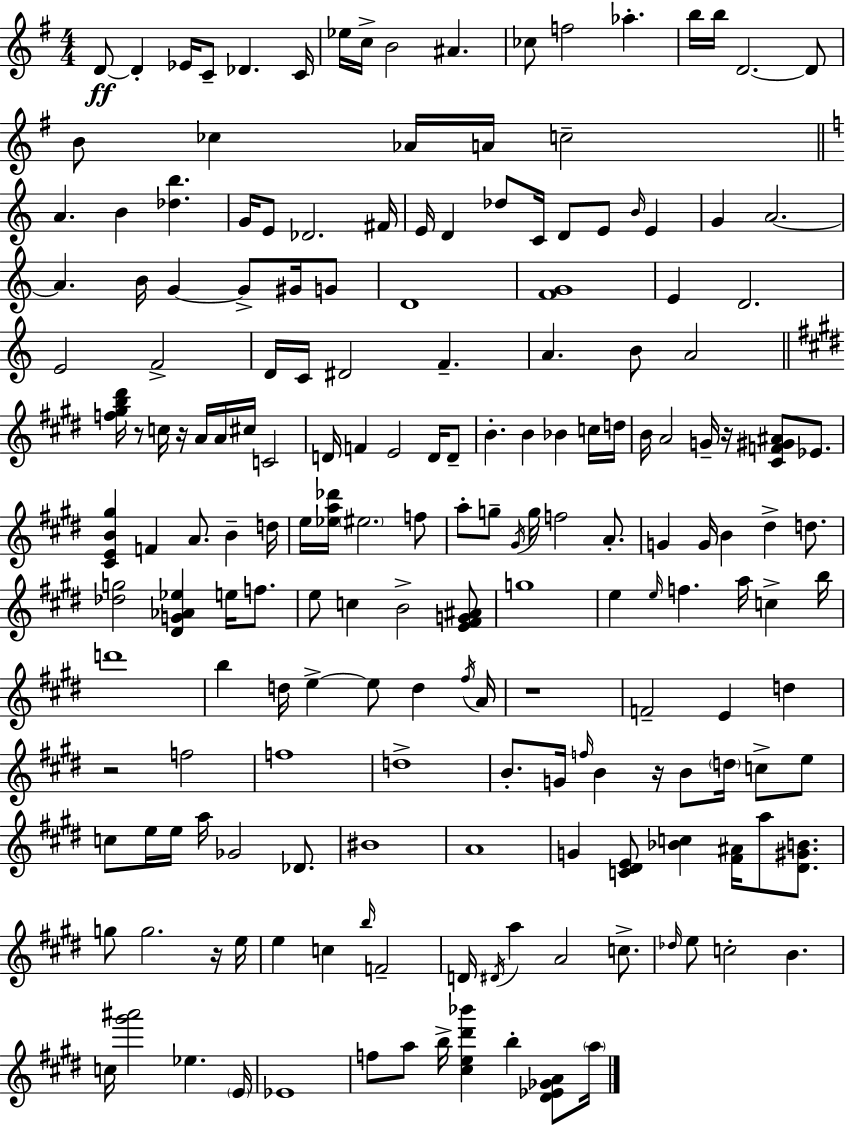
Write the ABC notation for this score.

X:1
T:
M:4/4
L:1/8
K:G
!ff!D- .D2 _E/2 !tenuto!C _D3 C/2 | _e/2 !accent!c/2 B4 ^A3 | _c =f4 ._a3 | b/2 b/2 D6- D |
B _c2 _A/2 =A/2 !tenuto!=c4 ||
K:C
A3 B2 [_db]3 | G/2 E _D6 ^F/2 | E/2 D2 _d C/2 =D E {B/2} E2 | G2 A6- |
A3 B/2 G2- !accent!G ^G/2 =G | D8 | [FG]8 | E2 D6 |
E4 !accent!F4 | D/2 C/2 ^D4 !tenuto!F3 | A3 B A4 ||
K:E
[=fgbd']/2 z =c/2 z/2 A/2 A/2 ^c/2 =C4 | =D/2 =F2 E4 =D/2 !tenuto!=D | .B3 B2 _B2 =c/2 =d/2 | B/2 A4 !tenuto!=G/2 z/2 [C=F^G^A] _E3/2 |
[CEBg]2 =F2 A3/2 !tenuto!B2 =d/2 | e/2 [_ea_d']/2 ^e6 =f | .a !tenuto!=g {/^G/2} =g/2 =f4 .A3/2 | =G2 =G/2 B2 !accent!d2 =d3/2 |
[_d=g]4 [^D=G_A_e]2 =e/2 =f3/2 | e =c2 !accent!B4 [EF=G^A] | =g8 | e2 {e/2} =f3 a/2 !accent!=c2 b/2 |
=d'8 | b2 =d/2 !accent!e2- e =d2 {/f/2} A/2 | z8 | !tenuto!=F4 E2 =d2 |
z4 =f4 | =f8 | !accent!=d8 | .B3/2 =G/2 {=f/2} B2 z/2 B =d/2 !accent!=c e |
=c e/2 e/2 a/2 _G4 _D3/2 | ^B8 | A8 | =G2 [=CDE] [_B=c]2 [F^A]/2 =a [D^G=B]3/2 |
=g =g6 z/2 e/2 | e2 =c2 {b/2} !tenuto!=F4 | =D/2 {/^D/2} a2 A4 !accent!=c3/2 | {_d/2} e .=c4 B3 |
=c/2 [g'^a']4 _e3 =E/2 | _E8 | =f a !accent!b/2 [ced'_b']2 .=b2 [D_E_GA] a/2 |]